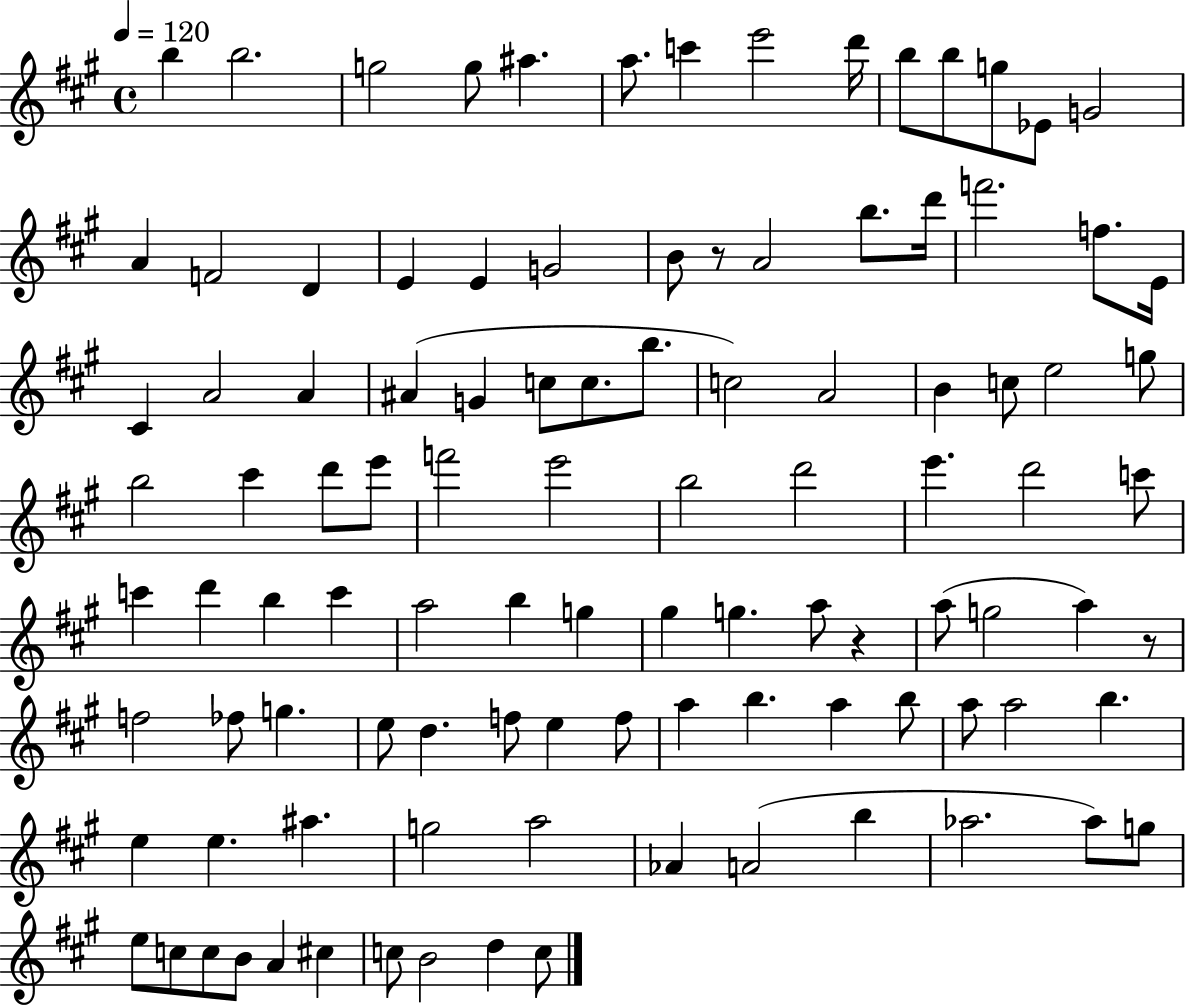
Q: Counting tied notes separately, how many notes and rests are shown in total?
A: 104